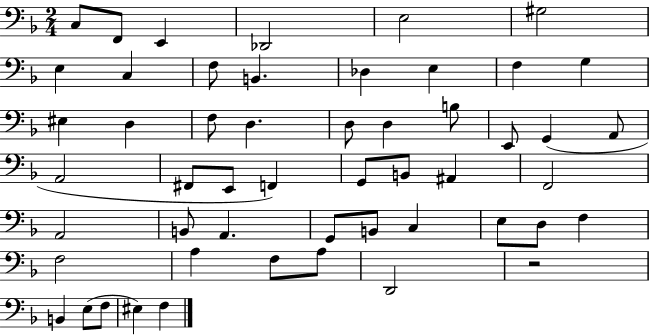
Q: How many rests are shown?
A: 1